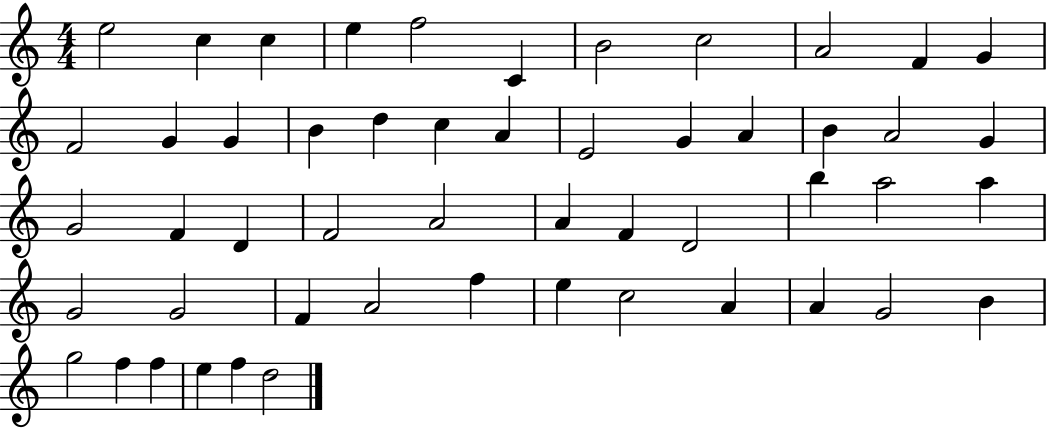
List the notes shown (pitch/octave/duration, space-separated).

E5/h C5/q C5/q E5/q F5/h C4/q B4/h C5/h A4/h F4/q G4/q F4/h G4/q G4/q B4/q D5/q C5/q A4/q E4/h G4/q A4/q B4/q A4/h G4/q G4/h F4/q D4/q F4/h A4/h A4/q F4/q D4/h B5/q A5/h A5/q G4/h G4/h F4/q A4/h F5/q E5/q C5/h A4/q A4/q G4/h B4/q G5/h F5/q F5/q E5/q F5/q D5/h